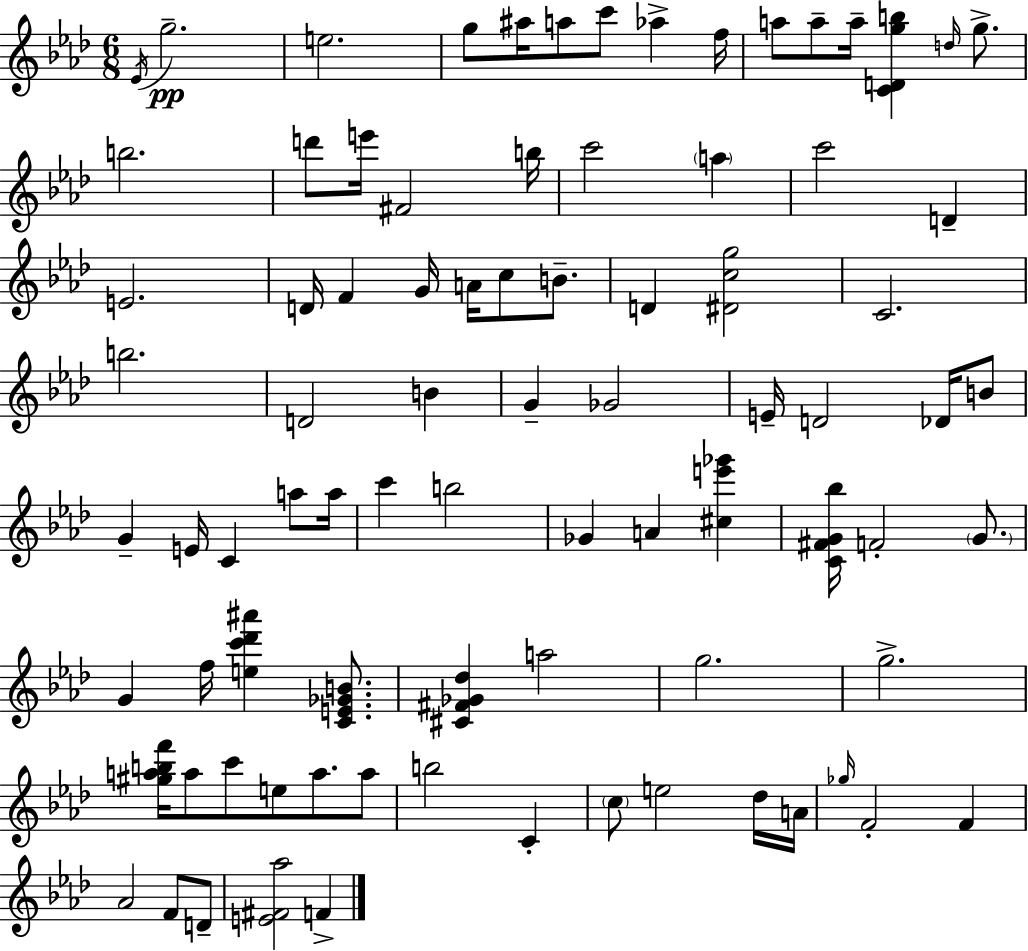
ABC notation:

X:1
T:
M:6/8
L:1/8
K:Ab
{/E/2} !pp!!tenuto!g6 | =e6 | g ^a/2 =a c' !accent!_a2 f/2 | =a !tenuto!=a !tenuto!=a/2 [C=Dg=b]2 {=d/2} !accent!g3/2 |
=b6 | =d' =e'/2 ^F4 =b/2 | c'4 =a2 | c'4 !tenuto!=D2 |
=E6 | =D/2 F2 G/2 =A/2 c !tenuto!=B3/2 | =D2 [^Dcg]4 | C6 |
=b6 | =D4 =B2 | !tenuto!G2 _G4 | !tenuto!=E/2 =D4 _D/2 =B |
!tenuto!G2 =E/2 C2 =a =a/2 | c'2 =b4 | _G2 =A2 [^c=e'_g']2 | [C^FGb]/2 .=F4 G3/2 |
G2 f/2 [=ec'd'^a']2 [C=E_G=B]3/2 | [^C^F_Gd]2 =a4 | g6 | !accent!g6 |
[^g=a=bf']/2 =a c' =e =a3/2 =a | =b4 .C2 | c =e4 d/2 =A/2 | {_g/2} .F4 F2 |
A4 F !tenuto!=D | [=E^Fa]4 !accent!=F2 |]